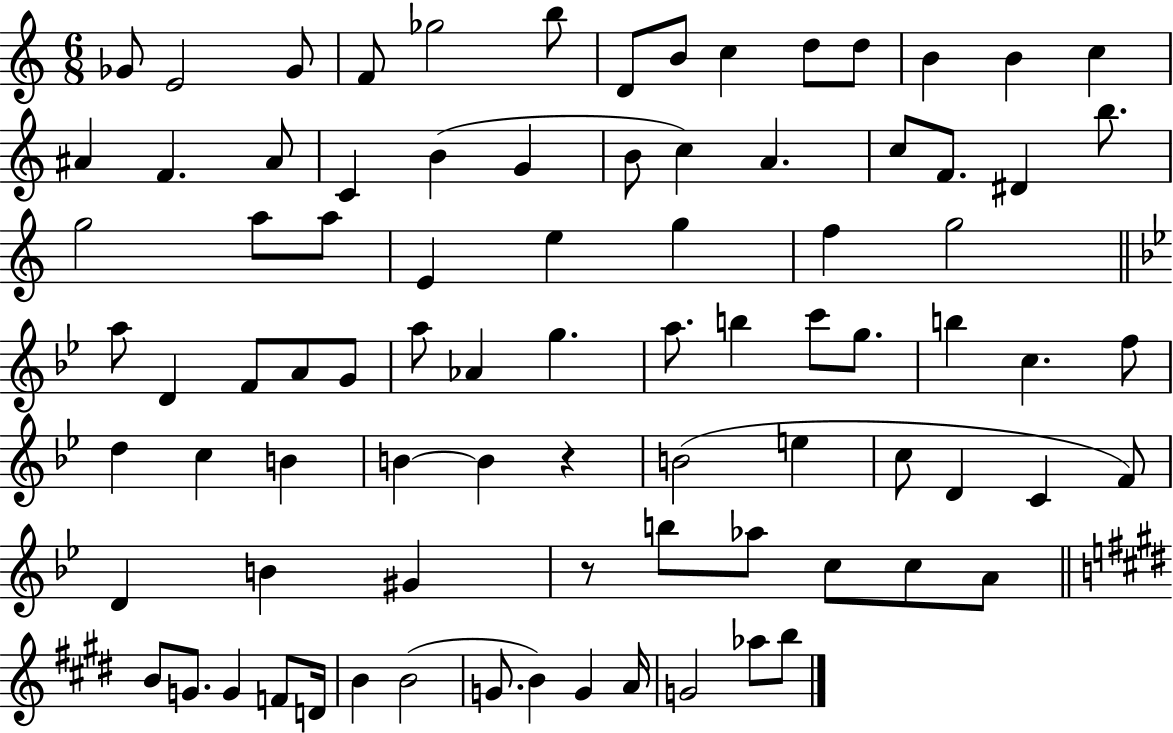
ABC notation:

X:1
T:
M:6/8
L:1/8
K:C
_G E4 _G | F _g4 b | D B c2 d d | B2 B2 c2 |
^A2 F3 ^A | C2 (B2 G2 | B c2) A3 | c F3/2 ^D2 b3/2 |
g4 a a | E2 e2 g2 | f2 g4 ||
K:Gm
a D2 F A G | a _A2 g3 | a3/2 =b2 c' g3/2 | =b2 c3 f |
d2 c2 =B2 | =B2- =B2 z2 | (=B4 =e2 | c D2 C2 F) |
D2 =B2 ^G2 | z =b _a c c =A ||
K:E
B =G3/2 =G2 =F =D/2 | B2 (B4 | =G3/2 B2) =G2 A/2 | =G4 _a b |]